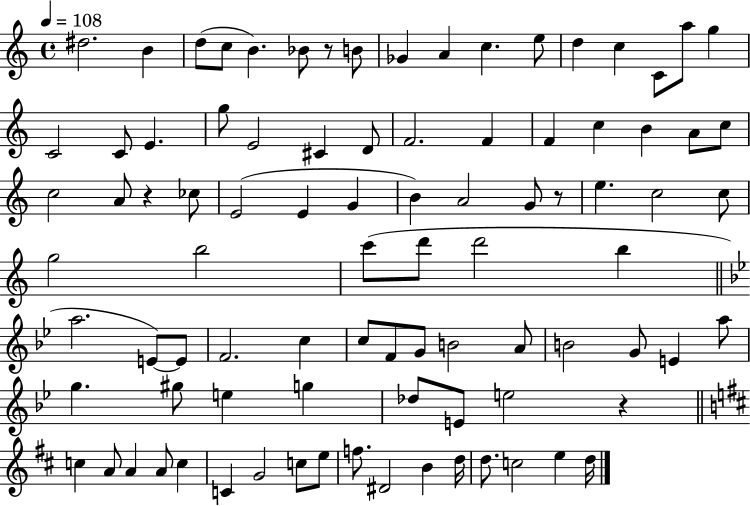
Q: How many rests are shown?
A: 4